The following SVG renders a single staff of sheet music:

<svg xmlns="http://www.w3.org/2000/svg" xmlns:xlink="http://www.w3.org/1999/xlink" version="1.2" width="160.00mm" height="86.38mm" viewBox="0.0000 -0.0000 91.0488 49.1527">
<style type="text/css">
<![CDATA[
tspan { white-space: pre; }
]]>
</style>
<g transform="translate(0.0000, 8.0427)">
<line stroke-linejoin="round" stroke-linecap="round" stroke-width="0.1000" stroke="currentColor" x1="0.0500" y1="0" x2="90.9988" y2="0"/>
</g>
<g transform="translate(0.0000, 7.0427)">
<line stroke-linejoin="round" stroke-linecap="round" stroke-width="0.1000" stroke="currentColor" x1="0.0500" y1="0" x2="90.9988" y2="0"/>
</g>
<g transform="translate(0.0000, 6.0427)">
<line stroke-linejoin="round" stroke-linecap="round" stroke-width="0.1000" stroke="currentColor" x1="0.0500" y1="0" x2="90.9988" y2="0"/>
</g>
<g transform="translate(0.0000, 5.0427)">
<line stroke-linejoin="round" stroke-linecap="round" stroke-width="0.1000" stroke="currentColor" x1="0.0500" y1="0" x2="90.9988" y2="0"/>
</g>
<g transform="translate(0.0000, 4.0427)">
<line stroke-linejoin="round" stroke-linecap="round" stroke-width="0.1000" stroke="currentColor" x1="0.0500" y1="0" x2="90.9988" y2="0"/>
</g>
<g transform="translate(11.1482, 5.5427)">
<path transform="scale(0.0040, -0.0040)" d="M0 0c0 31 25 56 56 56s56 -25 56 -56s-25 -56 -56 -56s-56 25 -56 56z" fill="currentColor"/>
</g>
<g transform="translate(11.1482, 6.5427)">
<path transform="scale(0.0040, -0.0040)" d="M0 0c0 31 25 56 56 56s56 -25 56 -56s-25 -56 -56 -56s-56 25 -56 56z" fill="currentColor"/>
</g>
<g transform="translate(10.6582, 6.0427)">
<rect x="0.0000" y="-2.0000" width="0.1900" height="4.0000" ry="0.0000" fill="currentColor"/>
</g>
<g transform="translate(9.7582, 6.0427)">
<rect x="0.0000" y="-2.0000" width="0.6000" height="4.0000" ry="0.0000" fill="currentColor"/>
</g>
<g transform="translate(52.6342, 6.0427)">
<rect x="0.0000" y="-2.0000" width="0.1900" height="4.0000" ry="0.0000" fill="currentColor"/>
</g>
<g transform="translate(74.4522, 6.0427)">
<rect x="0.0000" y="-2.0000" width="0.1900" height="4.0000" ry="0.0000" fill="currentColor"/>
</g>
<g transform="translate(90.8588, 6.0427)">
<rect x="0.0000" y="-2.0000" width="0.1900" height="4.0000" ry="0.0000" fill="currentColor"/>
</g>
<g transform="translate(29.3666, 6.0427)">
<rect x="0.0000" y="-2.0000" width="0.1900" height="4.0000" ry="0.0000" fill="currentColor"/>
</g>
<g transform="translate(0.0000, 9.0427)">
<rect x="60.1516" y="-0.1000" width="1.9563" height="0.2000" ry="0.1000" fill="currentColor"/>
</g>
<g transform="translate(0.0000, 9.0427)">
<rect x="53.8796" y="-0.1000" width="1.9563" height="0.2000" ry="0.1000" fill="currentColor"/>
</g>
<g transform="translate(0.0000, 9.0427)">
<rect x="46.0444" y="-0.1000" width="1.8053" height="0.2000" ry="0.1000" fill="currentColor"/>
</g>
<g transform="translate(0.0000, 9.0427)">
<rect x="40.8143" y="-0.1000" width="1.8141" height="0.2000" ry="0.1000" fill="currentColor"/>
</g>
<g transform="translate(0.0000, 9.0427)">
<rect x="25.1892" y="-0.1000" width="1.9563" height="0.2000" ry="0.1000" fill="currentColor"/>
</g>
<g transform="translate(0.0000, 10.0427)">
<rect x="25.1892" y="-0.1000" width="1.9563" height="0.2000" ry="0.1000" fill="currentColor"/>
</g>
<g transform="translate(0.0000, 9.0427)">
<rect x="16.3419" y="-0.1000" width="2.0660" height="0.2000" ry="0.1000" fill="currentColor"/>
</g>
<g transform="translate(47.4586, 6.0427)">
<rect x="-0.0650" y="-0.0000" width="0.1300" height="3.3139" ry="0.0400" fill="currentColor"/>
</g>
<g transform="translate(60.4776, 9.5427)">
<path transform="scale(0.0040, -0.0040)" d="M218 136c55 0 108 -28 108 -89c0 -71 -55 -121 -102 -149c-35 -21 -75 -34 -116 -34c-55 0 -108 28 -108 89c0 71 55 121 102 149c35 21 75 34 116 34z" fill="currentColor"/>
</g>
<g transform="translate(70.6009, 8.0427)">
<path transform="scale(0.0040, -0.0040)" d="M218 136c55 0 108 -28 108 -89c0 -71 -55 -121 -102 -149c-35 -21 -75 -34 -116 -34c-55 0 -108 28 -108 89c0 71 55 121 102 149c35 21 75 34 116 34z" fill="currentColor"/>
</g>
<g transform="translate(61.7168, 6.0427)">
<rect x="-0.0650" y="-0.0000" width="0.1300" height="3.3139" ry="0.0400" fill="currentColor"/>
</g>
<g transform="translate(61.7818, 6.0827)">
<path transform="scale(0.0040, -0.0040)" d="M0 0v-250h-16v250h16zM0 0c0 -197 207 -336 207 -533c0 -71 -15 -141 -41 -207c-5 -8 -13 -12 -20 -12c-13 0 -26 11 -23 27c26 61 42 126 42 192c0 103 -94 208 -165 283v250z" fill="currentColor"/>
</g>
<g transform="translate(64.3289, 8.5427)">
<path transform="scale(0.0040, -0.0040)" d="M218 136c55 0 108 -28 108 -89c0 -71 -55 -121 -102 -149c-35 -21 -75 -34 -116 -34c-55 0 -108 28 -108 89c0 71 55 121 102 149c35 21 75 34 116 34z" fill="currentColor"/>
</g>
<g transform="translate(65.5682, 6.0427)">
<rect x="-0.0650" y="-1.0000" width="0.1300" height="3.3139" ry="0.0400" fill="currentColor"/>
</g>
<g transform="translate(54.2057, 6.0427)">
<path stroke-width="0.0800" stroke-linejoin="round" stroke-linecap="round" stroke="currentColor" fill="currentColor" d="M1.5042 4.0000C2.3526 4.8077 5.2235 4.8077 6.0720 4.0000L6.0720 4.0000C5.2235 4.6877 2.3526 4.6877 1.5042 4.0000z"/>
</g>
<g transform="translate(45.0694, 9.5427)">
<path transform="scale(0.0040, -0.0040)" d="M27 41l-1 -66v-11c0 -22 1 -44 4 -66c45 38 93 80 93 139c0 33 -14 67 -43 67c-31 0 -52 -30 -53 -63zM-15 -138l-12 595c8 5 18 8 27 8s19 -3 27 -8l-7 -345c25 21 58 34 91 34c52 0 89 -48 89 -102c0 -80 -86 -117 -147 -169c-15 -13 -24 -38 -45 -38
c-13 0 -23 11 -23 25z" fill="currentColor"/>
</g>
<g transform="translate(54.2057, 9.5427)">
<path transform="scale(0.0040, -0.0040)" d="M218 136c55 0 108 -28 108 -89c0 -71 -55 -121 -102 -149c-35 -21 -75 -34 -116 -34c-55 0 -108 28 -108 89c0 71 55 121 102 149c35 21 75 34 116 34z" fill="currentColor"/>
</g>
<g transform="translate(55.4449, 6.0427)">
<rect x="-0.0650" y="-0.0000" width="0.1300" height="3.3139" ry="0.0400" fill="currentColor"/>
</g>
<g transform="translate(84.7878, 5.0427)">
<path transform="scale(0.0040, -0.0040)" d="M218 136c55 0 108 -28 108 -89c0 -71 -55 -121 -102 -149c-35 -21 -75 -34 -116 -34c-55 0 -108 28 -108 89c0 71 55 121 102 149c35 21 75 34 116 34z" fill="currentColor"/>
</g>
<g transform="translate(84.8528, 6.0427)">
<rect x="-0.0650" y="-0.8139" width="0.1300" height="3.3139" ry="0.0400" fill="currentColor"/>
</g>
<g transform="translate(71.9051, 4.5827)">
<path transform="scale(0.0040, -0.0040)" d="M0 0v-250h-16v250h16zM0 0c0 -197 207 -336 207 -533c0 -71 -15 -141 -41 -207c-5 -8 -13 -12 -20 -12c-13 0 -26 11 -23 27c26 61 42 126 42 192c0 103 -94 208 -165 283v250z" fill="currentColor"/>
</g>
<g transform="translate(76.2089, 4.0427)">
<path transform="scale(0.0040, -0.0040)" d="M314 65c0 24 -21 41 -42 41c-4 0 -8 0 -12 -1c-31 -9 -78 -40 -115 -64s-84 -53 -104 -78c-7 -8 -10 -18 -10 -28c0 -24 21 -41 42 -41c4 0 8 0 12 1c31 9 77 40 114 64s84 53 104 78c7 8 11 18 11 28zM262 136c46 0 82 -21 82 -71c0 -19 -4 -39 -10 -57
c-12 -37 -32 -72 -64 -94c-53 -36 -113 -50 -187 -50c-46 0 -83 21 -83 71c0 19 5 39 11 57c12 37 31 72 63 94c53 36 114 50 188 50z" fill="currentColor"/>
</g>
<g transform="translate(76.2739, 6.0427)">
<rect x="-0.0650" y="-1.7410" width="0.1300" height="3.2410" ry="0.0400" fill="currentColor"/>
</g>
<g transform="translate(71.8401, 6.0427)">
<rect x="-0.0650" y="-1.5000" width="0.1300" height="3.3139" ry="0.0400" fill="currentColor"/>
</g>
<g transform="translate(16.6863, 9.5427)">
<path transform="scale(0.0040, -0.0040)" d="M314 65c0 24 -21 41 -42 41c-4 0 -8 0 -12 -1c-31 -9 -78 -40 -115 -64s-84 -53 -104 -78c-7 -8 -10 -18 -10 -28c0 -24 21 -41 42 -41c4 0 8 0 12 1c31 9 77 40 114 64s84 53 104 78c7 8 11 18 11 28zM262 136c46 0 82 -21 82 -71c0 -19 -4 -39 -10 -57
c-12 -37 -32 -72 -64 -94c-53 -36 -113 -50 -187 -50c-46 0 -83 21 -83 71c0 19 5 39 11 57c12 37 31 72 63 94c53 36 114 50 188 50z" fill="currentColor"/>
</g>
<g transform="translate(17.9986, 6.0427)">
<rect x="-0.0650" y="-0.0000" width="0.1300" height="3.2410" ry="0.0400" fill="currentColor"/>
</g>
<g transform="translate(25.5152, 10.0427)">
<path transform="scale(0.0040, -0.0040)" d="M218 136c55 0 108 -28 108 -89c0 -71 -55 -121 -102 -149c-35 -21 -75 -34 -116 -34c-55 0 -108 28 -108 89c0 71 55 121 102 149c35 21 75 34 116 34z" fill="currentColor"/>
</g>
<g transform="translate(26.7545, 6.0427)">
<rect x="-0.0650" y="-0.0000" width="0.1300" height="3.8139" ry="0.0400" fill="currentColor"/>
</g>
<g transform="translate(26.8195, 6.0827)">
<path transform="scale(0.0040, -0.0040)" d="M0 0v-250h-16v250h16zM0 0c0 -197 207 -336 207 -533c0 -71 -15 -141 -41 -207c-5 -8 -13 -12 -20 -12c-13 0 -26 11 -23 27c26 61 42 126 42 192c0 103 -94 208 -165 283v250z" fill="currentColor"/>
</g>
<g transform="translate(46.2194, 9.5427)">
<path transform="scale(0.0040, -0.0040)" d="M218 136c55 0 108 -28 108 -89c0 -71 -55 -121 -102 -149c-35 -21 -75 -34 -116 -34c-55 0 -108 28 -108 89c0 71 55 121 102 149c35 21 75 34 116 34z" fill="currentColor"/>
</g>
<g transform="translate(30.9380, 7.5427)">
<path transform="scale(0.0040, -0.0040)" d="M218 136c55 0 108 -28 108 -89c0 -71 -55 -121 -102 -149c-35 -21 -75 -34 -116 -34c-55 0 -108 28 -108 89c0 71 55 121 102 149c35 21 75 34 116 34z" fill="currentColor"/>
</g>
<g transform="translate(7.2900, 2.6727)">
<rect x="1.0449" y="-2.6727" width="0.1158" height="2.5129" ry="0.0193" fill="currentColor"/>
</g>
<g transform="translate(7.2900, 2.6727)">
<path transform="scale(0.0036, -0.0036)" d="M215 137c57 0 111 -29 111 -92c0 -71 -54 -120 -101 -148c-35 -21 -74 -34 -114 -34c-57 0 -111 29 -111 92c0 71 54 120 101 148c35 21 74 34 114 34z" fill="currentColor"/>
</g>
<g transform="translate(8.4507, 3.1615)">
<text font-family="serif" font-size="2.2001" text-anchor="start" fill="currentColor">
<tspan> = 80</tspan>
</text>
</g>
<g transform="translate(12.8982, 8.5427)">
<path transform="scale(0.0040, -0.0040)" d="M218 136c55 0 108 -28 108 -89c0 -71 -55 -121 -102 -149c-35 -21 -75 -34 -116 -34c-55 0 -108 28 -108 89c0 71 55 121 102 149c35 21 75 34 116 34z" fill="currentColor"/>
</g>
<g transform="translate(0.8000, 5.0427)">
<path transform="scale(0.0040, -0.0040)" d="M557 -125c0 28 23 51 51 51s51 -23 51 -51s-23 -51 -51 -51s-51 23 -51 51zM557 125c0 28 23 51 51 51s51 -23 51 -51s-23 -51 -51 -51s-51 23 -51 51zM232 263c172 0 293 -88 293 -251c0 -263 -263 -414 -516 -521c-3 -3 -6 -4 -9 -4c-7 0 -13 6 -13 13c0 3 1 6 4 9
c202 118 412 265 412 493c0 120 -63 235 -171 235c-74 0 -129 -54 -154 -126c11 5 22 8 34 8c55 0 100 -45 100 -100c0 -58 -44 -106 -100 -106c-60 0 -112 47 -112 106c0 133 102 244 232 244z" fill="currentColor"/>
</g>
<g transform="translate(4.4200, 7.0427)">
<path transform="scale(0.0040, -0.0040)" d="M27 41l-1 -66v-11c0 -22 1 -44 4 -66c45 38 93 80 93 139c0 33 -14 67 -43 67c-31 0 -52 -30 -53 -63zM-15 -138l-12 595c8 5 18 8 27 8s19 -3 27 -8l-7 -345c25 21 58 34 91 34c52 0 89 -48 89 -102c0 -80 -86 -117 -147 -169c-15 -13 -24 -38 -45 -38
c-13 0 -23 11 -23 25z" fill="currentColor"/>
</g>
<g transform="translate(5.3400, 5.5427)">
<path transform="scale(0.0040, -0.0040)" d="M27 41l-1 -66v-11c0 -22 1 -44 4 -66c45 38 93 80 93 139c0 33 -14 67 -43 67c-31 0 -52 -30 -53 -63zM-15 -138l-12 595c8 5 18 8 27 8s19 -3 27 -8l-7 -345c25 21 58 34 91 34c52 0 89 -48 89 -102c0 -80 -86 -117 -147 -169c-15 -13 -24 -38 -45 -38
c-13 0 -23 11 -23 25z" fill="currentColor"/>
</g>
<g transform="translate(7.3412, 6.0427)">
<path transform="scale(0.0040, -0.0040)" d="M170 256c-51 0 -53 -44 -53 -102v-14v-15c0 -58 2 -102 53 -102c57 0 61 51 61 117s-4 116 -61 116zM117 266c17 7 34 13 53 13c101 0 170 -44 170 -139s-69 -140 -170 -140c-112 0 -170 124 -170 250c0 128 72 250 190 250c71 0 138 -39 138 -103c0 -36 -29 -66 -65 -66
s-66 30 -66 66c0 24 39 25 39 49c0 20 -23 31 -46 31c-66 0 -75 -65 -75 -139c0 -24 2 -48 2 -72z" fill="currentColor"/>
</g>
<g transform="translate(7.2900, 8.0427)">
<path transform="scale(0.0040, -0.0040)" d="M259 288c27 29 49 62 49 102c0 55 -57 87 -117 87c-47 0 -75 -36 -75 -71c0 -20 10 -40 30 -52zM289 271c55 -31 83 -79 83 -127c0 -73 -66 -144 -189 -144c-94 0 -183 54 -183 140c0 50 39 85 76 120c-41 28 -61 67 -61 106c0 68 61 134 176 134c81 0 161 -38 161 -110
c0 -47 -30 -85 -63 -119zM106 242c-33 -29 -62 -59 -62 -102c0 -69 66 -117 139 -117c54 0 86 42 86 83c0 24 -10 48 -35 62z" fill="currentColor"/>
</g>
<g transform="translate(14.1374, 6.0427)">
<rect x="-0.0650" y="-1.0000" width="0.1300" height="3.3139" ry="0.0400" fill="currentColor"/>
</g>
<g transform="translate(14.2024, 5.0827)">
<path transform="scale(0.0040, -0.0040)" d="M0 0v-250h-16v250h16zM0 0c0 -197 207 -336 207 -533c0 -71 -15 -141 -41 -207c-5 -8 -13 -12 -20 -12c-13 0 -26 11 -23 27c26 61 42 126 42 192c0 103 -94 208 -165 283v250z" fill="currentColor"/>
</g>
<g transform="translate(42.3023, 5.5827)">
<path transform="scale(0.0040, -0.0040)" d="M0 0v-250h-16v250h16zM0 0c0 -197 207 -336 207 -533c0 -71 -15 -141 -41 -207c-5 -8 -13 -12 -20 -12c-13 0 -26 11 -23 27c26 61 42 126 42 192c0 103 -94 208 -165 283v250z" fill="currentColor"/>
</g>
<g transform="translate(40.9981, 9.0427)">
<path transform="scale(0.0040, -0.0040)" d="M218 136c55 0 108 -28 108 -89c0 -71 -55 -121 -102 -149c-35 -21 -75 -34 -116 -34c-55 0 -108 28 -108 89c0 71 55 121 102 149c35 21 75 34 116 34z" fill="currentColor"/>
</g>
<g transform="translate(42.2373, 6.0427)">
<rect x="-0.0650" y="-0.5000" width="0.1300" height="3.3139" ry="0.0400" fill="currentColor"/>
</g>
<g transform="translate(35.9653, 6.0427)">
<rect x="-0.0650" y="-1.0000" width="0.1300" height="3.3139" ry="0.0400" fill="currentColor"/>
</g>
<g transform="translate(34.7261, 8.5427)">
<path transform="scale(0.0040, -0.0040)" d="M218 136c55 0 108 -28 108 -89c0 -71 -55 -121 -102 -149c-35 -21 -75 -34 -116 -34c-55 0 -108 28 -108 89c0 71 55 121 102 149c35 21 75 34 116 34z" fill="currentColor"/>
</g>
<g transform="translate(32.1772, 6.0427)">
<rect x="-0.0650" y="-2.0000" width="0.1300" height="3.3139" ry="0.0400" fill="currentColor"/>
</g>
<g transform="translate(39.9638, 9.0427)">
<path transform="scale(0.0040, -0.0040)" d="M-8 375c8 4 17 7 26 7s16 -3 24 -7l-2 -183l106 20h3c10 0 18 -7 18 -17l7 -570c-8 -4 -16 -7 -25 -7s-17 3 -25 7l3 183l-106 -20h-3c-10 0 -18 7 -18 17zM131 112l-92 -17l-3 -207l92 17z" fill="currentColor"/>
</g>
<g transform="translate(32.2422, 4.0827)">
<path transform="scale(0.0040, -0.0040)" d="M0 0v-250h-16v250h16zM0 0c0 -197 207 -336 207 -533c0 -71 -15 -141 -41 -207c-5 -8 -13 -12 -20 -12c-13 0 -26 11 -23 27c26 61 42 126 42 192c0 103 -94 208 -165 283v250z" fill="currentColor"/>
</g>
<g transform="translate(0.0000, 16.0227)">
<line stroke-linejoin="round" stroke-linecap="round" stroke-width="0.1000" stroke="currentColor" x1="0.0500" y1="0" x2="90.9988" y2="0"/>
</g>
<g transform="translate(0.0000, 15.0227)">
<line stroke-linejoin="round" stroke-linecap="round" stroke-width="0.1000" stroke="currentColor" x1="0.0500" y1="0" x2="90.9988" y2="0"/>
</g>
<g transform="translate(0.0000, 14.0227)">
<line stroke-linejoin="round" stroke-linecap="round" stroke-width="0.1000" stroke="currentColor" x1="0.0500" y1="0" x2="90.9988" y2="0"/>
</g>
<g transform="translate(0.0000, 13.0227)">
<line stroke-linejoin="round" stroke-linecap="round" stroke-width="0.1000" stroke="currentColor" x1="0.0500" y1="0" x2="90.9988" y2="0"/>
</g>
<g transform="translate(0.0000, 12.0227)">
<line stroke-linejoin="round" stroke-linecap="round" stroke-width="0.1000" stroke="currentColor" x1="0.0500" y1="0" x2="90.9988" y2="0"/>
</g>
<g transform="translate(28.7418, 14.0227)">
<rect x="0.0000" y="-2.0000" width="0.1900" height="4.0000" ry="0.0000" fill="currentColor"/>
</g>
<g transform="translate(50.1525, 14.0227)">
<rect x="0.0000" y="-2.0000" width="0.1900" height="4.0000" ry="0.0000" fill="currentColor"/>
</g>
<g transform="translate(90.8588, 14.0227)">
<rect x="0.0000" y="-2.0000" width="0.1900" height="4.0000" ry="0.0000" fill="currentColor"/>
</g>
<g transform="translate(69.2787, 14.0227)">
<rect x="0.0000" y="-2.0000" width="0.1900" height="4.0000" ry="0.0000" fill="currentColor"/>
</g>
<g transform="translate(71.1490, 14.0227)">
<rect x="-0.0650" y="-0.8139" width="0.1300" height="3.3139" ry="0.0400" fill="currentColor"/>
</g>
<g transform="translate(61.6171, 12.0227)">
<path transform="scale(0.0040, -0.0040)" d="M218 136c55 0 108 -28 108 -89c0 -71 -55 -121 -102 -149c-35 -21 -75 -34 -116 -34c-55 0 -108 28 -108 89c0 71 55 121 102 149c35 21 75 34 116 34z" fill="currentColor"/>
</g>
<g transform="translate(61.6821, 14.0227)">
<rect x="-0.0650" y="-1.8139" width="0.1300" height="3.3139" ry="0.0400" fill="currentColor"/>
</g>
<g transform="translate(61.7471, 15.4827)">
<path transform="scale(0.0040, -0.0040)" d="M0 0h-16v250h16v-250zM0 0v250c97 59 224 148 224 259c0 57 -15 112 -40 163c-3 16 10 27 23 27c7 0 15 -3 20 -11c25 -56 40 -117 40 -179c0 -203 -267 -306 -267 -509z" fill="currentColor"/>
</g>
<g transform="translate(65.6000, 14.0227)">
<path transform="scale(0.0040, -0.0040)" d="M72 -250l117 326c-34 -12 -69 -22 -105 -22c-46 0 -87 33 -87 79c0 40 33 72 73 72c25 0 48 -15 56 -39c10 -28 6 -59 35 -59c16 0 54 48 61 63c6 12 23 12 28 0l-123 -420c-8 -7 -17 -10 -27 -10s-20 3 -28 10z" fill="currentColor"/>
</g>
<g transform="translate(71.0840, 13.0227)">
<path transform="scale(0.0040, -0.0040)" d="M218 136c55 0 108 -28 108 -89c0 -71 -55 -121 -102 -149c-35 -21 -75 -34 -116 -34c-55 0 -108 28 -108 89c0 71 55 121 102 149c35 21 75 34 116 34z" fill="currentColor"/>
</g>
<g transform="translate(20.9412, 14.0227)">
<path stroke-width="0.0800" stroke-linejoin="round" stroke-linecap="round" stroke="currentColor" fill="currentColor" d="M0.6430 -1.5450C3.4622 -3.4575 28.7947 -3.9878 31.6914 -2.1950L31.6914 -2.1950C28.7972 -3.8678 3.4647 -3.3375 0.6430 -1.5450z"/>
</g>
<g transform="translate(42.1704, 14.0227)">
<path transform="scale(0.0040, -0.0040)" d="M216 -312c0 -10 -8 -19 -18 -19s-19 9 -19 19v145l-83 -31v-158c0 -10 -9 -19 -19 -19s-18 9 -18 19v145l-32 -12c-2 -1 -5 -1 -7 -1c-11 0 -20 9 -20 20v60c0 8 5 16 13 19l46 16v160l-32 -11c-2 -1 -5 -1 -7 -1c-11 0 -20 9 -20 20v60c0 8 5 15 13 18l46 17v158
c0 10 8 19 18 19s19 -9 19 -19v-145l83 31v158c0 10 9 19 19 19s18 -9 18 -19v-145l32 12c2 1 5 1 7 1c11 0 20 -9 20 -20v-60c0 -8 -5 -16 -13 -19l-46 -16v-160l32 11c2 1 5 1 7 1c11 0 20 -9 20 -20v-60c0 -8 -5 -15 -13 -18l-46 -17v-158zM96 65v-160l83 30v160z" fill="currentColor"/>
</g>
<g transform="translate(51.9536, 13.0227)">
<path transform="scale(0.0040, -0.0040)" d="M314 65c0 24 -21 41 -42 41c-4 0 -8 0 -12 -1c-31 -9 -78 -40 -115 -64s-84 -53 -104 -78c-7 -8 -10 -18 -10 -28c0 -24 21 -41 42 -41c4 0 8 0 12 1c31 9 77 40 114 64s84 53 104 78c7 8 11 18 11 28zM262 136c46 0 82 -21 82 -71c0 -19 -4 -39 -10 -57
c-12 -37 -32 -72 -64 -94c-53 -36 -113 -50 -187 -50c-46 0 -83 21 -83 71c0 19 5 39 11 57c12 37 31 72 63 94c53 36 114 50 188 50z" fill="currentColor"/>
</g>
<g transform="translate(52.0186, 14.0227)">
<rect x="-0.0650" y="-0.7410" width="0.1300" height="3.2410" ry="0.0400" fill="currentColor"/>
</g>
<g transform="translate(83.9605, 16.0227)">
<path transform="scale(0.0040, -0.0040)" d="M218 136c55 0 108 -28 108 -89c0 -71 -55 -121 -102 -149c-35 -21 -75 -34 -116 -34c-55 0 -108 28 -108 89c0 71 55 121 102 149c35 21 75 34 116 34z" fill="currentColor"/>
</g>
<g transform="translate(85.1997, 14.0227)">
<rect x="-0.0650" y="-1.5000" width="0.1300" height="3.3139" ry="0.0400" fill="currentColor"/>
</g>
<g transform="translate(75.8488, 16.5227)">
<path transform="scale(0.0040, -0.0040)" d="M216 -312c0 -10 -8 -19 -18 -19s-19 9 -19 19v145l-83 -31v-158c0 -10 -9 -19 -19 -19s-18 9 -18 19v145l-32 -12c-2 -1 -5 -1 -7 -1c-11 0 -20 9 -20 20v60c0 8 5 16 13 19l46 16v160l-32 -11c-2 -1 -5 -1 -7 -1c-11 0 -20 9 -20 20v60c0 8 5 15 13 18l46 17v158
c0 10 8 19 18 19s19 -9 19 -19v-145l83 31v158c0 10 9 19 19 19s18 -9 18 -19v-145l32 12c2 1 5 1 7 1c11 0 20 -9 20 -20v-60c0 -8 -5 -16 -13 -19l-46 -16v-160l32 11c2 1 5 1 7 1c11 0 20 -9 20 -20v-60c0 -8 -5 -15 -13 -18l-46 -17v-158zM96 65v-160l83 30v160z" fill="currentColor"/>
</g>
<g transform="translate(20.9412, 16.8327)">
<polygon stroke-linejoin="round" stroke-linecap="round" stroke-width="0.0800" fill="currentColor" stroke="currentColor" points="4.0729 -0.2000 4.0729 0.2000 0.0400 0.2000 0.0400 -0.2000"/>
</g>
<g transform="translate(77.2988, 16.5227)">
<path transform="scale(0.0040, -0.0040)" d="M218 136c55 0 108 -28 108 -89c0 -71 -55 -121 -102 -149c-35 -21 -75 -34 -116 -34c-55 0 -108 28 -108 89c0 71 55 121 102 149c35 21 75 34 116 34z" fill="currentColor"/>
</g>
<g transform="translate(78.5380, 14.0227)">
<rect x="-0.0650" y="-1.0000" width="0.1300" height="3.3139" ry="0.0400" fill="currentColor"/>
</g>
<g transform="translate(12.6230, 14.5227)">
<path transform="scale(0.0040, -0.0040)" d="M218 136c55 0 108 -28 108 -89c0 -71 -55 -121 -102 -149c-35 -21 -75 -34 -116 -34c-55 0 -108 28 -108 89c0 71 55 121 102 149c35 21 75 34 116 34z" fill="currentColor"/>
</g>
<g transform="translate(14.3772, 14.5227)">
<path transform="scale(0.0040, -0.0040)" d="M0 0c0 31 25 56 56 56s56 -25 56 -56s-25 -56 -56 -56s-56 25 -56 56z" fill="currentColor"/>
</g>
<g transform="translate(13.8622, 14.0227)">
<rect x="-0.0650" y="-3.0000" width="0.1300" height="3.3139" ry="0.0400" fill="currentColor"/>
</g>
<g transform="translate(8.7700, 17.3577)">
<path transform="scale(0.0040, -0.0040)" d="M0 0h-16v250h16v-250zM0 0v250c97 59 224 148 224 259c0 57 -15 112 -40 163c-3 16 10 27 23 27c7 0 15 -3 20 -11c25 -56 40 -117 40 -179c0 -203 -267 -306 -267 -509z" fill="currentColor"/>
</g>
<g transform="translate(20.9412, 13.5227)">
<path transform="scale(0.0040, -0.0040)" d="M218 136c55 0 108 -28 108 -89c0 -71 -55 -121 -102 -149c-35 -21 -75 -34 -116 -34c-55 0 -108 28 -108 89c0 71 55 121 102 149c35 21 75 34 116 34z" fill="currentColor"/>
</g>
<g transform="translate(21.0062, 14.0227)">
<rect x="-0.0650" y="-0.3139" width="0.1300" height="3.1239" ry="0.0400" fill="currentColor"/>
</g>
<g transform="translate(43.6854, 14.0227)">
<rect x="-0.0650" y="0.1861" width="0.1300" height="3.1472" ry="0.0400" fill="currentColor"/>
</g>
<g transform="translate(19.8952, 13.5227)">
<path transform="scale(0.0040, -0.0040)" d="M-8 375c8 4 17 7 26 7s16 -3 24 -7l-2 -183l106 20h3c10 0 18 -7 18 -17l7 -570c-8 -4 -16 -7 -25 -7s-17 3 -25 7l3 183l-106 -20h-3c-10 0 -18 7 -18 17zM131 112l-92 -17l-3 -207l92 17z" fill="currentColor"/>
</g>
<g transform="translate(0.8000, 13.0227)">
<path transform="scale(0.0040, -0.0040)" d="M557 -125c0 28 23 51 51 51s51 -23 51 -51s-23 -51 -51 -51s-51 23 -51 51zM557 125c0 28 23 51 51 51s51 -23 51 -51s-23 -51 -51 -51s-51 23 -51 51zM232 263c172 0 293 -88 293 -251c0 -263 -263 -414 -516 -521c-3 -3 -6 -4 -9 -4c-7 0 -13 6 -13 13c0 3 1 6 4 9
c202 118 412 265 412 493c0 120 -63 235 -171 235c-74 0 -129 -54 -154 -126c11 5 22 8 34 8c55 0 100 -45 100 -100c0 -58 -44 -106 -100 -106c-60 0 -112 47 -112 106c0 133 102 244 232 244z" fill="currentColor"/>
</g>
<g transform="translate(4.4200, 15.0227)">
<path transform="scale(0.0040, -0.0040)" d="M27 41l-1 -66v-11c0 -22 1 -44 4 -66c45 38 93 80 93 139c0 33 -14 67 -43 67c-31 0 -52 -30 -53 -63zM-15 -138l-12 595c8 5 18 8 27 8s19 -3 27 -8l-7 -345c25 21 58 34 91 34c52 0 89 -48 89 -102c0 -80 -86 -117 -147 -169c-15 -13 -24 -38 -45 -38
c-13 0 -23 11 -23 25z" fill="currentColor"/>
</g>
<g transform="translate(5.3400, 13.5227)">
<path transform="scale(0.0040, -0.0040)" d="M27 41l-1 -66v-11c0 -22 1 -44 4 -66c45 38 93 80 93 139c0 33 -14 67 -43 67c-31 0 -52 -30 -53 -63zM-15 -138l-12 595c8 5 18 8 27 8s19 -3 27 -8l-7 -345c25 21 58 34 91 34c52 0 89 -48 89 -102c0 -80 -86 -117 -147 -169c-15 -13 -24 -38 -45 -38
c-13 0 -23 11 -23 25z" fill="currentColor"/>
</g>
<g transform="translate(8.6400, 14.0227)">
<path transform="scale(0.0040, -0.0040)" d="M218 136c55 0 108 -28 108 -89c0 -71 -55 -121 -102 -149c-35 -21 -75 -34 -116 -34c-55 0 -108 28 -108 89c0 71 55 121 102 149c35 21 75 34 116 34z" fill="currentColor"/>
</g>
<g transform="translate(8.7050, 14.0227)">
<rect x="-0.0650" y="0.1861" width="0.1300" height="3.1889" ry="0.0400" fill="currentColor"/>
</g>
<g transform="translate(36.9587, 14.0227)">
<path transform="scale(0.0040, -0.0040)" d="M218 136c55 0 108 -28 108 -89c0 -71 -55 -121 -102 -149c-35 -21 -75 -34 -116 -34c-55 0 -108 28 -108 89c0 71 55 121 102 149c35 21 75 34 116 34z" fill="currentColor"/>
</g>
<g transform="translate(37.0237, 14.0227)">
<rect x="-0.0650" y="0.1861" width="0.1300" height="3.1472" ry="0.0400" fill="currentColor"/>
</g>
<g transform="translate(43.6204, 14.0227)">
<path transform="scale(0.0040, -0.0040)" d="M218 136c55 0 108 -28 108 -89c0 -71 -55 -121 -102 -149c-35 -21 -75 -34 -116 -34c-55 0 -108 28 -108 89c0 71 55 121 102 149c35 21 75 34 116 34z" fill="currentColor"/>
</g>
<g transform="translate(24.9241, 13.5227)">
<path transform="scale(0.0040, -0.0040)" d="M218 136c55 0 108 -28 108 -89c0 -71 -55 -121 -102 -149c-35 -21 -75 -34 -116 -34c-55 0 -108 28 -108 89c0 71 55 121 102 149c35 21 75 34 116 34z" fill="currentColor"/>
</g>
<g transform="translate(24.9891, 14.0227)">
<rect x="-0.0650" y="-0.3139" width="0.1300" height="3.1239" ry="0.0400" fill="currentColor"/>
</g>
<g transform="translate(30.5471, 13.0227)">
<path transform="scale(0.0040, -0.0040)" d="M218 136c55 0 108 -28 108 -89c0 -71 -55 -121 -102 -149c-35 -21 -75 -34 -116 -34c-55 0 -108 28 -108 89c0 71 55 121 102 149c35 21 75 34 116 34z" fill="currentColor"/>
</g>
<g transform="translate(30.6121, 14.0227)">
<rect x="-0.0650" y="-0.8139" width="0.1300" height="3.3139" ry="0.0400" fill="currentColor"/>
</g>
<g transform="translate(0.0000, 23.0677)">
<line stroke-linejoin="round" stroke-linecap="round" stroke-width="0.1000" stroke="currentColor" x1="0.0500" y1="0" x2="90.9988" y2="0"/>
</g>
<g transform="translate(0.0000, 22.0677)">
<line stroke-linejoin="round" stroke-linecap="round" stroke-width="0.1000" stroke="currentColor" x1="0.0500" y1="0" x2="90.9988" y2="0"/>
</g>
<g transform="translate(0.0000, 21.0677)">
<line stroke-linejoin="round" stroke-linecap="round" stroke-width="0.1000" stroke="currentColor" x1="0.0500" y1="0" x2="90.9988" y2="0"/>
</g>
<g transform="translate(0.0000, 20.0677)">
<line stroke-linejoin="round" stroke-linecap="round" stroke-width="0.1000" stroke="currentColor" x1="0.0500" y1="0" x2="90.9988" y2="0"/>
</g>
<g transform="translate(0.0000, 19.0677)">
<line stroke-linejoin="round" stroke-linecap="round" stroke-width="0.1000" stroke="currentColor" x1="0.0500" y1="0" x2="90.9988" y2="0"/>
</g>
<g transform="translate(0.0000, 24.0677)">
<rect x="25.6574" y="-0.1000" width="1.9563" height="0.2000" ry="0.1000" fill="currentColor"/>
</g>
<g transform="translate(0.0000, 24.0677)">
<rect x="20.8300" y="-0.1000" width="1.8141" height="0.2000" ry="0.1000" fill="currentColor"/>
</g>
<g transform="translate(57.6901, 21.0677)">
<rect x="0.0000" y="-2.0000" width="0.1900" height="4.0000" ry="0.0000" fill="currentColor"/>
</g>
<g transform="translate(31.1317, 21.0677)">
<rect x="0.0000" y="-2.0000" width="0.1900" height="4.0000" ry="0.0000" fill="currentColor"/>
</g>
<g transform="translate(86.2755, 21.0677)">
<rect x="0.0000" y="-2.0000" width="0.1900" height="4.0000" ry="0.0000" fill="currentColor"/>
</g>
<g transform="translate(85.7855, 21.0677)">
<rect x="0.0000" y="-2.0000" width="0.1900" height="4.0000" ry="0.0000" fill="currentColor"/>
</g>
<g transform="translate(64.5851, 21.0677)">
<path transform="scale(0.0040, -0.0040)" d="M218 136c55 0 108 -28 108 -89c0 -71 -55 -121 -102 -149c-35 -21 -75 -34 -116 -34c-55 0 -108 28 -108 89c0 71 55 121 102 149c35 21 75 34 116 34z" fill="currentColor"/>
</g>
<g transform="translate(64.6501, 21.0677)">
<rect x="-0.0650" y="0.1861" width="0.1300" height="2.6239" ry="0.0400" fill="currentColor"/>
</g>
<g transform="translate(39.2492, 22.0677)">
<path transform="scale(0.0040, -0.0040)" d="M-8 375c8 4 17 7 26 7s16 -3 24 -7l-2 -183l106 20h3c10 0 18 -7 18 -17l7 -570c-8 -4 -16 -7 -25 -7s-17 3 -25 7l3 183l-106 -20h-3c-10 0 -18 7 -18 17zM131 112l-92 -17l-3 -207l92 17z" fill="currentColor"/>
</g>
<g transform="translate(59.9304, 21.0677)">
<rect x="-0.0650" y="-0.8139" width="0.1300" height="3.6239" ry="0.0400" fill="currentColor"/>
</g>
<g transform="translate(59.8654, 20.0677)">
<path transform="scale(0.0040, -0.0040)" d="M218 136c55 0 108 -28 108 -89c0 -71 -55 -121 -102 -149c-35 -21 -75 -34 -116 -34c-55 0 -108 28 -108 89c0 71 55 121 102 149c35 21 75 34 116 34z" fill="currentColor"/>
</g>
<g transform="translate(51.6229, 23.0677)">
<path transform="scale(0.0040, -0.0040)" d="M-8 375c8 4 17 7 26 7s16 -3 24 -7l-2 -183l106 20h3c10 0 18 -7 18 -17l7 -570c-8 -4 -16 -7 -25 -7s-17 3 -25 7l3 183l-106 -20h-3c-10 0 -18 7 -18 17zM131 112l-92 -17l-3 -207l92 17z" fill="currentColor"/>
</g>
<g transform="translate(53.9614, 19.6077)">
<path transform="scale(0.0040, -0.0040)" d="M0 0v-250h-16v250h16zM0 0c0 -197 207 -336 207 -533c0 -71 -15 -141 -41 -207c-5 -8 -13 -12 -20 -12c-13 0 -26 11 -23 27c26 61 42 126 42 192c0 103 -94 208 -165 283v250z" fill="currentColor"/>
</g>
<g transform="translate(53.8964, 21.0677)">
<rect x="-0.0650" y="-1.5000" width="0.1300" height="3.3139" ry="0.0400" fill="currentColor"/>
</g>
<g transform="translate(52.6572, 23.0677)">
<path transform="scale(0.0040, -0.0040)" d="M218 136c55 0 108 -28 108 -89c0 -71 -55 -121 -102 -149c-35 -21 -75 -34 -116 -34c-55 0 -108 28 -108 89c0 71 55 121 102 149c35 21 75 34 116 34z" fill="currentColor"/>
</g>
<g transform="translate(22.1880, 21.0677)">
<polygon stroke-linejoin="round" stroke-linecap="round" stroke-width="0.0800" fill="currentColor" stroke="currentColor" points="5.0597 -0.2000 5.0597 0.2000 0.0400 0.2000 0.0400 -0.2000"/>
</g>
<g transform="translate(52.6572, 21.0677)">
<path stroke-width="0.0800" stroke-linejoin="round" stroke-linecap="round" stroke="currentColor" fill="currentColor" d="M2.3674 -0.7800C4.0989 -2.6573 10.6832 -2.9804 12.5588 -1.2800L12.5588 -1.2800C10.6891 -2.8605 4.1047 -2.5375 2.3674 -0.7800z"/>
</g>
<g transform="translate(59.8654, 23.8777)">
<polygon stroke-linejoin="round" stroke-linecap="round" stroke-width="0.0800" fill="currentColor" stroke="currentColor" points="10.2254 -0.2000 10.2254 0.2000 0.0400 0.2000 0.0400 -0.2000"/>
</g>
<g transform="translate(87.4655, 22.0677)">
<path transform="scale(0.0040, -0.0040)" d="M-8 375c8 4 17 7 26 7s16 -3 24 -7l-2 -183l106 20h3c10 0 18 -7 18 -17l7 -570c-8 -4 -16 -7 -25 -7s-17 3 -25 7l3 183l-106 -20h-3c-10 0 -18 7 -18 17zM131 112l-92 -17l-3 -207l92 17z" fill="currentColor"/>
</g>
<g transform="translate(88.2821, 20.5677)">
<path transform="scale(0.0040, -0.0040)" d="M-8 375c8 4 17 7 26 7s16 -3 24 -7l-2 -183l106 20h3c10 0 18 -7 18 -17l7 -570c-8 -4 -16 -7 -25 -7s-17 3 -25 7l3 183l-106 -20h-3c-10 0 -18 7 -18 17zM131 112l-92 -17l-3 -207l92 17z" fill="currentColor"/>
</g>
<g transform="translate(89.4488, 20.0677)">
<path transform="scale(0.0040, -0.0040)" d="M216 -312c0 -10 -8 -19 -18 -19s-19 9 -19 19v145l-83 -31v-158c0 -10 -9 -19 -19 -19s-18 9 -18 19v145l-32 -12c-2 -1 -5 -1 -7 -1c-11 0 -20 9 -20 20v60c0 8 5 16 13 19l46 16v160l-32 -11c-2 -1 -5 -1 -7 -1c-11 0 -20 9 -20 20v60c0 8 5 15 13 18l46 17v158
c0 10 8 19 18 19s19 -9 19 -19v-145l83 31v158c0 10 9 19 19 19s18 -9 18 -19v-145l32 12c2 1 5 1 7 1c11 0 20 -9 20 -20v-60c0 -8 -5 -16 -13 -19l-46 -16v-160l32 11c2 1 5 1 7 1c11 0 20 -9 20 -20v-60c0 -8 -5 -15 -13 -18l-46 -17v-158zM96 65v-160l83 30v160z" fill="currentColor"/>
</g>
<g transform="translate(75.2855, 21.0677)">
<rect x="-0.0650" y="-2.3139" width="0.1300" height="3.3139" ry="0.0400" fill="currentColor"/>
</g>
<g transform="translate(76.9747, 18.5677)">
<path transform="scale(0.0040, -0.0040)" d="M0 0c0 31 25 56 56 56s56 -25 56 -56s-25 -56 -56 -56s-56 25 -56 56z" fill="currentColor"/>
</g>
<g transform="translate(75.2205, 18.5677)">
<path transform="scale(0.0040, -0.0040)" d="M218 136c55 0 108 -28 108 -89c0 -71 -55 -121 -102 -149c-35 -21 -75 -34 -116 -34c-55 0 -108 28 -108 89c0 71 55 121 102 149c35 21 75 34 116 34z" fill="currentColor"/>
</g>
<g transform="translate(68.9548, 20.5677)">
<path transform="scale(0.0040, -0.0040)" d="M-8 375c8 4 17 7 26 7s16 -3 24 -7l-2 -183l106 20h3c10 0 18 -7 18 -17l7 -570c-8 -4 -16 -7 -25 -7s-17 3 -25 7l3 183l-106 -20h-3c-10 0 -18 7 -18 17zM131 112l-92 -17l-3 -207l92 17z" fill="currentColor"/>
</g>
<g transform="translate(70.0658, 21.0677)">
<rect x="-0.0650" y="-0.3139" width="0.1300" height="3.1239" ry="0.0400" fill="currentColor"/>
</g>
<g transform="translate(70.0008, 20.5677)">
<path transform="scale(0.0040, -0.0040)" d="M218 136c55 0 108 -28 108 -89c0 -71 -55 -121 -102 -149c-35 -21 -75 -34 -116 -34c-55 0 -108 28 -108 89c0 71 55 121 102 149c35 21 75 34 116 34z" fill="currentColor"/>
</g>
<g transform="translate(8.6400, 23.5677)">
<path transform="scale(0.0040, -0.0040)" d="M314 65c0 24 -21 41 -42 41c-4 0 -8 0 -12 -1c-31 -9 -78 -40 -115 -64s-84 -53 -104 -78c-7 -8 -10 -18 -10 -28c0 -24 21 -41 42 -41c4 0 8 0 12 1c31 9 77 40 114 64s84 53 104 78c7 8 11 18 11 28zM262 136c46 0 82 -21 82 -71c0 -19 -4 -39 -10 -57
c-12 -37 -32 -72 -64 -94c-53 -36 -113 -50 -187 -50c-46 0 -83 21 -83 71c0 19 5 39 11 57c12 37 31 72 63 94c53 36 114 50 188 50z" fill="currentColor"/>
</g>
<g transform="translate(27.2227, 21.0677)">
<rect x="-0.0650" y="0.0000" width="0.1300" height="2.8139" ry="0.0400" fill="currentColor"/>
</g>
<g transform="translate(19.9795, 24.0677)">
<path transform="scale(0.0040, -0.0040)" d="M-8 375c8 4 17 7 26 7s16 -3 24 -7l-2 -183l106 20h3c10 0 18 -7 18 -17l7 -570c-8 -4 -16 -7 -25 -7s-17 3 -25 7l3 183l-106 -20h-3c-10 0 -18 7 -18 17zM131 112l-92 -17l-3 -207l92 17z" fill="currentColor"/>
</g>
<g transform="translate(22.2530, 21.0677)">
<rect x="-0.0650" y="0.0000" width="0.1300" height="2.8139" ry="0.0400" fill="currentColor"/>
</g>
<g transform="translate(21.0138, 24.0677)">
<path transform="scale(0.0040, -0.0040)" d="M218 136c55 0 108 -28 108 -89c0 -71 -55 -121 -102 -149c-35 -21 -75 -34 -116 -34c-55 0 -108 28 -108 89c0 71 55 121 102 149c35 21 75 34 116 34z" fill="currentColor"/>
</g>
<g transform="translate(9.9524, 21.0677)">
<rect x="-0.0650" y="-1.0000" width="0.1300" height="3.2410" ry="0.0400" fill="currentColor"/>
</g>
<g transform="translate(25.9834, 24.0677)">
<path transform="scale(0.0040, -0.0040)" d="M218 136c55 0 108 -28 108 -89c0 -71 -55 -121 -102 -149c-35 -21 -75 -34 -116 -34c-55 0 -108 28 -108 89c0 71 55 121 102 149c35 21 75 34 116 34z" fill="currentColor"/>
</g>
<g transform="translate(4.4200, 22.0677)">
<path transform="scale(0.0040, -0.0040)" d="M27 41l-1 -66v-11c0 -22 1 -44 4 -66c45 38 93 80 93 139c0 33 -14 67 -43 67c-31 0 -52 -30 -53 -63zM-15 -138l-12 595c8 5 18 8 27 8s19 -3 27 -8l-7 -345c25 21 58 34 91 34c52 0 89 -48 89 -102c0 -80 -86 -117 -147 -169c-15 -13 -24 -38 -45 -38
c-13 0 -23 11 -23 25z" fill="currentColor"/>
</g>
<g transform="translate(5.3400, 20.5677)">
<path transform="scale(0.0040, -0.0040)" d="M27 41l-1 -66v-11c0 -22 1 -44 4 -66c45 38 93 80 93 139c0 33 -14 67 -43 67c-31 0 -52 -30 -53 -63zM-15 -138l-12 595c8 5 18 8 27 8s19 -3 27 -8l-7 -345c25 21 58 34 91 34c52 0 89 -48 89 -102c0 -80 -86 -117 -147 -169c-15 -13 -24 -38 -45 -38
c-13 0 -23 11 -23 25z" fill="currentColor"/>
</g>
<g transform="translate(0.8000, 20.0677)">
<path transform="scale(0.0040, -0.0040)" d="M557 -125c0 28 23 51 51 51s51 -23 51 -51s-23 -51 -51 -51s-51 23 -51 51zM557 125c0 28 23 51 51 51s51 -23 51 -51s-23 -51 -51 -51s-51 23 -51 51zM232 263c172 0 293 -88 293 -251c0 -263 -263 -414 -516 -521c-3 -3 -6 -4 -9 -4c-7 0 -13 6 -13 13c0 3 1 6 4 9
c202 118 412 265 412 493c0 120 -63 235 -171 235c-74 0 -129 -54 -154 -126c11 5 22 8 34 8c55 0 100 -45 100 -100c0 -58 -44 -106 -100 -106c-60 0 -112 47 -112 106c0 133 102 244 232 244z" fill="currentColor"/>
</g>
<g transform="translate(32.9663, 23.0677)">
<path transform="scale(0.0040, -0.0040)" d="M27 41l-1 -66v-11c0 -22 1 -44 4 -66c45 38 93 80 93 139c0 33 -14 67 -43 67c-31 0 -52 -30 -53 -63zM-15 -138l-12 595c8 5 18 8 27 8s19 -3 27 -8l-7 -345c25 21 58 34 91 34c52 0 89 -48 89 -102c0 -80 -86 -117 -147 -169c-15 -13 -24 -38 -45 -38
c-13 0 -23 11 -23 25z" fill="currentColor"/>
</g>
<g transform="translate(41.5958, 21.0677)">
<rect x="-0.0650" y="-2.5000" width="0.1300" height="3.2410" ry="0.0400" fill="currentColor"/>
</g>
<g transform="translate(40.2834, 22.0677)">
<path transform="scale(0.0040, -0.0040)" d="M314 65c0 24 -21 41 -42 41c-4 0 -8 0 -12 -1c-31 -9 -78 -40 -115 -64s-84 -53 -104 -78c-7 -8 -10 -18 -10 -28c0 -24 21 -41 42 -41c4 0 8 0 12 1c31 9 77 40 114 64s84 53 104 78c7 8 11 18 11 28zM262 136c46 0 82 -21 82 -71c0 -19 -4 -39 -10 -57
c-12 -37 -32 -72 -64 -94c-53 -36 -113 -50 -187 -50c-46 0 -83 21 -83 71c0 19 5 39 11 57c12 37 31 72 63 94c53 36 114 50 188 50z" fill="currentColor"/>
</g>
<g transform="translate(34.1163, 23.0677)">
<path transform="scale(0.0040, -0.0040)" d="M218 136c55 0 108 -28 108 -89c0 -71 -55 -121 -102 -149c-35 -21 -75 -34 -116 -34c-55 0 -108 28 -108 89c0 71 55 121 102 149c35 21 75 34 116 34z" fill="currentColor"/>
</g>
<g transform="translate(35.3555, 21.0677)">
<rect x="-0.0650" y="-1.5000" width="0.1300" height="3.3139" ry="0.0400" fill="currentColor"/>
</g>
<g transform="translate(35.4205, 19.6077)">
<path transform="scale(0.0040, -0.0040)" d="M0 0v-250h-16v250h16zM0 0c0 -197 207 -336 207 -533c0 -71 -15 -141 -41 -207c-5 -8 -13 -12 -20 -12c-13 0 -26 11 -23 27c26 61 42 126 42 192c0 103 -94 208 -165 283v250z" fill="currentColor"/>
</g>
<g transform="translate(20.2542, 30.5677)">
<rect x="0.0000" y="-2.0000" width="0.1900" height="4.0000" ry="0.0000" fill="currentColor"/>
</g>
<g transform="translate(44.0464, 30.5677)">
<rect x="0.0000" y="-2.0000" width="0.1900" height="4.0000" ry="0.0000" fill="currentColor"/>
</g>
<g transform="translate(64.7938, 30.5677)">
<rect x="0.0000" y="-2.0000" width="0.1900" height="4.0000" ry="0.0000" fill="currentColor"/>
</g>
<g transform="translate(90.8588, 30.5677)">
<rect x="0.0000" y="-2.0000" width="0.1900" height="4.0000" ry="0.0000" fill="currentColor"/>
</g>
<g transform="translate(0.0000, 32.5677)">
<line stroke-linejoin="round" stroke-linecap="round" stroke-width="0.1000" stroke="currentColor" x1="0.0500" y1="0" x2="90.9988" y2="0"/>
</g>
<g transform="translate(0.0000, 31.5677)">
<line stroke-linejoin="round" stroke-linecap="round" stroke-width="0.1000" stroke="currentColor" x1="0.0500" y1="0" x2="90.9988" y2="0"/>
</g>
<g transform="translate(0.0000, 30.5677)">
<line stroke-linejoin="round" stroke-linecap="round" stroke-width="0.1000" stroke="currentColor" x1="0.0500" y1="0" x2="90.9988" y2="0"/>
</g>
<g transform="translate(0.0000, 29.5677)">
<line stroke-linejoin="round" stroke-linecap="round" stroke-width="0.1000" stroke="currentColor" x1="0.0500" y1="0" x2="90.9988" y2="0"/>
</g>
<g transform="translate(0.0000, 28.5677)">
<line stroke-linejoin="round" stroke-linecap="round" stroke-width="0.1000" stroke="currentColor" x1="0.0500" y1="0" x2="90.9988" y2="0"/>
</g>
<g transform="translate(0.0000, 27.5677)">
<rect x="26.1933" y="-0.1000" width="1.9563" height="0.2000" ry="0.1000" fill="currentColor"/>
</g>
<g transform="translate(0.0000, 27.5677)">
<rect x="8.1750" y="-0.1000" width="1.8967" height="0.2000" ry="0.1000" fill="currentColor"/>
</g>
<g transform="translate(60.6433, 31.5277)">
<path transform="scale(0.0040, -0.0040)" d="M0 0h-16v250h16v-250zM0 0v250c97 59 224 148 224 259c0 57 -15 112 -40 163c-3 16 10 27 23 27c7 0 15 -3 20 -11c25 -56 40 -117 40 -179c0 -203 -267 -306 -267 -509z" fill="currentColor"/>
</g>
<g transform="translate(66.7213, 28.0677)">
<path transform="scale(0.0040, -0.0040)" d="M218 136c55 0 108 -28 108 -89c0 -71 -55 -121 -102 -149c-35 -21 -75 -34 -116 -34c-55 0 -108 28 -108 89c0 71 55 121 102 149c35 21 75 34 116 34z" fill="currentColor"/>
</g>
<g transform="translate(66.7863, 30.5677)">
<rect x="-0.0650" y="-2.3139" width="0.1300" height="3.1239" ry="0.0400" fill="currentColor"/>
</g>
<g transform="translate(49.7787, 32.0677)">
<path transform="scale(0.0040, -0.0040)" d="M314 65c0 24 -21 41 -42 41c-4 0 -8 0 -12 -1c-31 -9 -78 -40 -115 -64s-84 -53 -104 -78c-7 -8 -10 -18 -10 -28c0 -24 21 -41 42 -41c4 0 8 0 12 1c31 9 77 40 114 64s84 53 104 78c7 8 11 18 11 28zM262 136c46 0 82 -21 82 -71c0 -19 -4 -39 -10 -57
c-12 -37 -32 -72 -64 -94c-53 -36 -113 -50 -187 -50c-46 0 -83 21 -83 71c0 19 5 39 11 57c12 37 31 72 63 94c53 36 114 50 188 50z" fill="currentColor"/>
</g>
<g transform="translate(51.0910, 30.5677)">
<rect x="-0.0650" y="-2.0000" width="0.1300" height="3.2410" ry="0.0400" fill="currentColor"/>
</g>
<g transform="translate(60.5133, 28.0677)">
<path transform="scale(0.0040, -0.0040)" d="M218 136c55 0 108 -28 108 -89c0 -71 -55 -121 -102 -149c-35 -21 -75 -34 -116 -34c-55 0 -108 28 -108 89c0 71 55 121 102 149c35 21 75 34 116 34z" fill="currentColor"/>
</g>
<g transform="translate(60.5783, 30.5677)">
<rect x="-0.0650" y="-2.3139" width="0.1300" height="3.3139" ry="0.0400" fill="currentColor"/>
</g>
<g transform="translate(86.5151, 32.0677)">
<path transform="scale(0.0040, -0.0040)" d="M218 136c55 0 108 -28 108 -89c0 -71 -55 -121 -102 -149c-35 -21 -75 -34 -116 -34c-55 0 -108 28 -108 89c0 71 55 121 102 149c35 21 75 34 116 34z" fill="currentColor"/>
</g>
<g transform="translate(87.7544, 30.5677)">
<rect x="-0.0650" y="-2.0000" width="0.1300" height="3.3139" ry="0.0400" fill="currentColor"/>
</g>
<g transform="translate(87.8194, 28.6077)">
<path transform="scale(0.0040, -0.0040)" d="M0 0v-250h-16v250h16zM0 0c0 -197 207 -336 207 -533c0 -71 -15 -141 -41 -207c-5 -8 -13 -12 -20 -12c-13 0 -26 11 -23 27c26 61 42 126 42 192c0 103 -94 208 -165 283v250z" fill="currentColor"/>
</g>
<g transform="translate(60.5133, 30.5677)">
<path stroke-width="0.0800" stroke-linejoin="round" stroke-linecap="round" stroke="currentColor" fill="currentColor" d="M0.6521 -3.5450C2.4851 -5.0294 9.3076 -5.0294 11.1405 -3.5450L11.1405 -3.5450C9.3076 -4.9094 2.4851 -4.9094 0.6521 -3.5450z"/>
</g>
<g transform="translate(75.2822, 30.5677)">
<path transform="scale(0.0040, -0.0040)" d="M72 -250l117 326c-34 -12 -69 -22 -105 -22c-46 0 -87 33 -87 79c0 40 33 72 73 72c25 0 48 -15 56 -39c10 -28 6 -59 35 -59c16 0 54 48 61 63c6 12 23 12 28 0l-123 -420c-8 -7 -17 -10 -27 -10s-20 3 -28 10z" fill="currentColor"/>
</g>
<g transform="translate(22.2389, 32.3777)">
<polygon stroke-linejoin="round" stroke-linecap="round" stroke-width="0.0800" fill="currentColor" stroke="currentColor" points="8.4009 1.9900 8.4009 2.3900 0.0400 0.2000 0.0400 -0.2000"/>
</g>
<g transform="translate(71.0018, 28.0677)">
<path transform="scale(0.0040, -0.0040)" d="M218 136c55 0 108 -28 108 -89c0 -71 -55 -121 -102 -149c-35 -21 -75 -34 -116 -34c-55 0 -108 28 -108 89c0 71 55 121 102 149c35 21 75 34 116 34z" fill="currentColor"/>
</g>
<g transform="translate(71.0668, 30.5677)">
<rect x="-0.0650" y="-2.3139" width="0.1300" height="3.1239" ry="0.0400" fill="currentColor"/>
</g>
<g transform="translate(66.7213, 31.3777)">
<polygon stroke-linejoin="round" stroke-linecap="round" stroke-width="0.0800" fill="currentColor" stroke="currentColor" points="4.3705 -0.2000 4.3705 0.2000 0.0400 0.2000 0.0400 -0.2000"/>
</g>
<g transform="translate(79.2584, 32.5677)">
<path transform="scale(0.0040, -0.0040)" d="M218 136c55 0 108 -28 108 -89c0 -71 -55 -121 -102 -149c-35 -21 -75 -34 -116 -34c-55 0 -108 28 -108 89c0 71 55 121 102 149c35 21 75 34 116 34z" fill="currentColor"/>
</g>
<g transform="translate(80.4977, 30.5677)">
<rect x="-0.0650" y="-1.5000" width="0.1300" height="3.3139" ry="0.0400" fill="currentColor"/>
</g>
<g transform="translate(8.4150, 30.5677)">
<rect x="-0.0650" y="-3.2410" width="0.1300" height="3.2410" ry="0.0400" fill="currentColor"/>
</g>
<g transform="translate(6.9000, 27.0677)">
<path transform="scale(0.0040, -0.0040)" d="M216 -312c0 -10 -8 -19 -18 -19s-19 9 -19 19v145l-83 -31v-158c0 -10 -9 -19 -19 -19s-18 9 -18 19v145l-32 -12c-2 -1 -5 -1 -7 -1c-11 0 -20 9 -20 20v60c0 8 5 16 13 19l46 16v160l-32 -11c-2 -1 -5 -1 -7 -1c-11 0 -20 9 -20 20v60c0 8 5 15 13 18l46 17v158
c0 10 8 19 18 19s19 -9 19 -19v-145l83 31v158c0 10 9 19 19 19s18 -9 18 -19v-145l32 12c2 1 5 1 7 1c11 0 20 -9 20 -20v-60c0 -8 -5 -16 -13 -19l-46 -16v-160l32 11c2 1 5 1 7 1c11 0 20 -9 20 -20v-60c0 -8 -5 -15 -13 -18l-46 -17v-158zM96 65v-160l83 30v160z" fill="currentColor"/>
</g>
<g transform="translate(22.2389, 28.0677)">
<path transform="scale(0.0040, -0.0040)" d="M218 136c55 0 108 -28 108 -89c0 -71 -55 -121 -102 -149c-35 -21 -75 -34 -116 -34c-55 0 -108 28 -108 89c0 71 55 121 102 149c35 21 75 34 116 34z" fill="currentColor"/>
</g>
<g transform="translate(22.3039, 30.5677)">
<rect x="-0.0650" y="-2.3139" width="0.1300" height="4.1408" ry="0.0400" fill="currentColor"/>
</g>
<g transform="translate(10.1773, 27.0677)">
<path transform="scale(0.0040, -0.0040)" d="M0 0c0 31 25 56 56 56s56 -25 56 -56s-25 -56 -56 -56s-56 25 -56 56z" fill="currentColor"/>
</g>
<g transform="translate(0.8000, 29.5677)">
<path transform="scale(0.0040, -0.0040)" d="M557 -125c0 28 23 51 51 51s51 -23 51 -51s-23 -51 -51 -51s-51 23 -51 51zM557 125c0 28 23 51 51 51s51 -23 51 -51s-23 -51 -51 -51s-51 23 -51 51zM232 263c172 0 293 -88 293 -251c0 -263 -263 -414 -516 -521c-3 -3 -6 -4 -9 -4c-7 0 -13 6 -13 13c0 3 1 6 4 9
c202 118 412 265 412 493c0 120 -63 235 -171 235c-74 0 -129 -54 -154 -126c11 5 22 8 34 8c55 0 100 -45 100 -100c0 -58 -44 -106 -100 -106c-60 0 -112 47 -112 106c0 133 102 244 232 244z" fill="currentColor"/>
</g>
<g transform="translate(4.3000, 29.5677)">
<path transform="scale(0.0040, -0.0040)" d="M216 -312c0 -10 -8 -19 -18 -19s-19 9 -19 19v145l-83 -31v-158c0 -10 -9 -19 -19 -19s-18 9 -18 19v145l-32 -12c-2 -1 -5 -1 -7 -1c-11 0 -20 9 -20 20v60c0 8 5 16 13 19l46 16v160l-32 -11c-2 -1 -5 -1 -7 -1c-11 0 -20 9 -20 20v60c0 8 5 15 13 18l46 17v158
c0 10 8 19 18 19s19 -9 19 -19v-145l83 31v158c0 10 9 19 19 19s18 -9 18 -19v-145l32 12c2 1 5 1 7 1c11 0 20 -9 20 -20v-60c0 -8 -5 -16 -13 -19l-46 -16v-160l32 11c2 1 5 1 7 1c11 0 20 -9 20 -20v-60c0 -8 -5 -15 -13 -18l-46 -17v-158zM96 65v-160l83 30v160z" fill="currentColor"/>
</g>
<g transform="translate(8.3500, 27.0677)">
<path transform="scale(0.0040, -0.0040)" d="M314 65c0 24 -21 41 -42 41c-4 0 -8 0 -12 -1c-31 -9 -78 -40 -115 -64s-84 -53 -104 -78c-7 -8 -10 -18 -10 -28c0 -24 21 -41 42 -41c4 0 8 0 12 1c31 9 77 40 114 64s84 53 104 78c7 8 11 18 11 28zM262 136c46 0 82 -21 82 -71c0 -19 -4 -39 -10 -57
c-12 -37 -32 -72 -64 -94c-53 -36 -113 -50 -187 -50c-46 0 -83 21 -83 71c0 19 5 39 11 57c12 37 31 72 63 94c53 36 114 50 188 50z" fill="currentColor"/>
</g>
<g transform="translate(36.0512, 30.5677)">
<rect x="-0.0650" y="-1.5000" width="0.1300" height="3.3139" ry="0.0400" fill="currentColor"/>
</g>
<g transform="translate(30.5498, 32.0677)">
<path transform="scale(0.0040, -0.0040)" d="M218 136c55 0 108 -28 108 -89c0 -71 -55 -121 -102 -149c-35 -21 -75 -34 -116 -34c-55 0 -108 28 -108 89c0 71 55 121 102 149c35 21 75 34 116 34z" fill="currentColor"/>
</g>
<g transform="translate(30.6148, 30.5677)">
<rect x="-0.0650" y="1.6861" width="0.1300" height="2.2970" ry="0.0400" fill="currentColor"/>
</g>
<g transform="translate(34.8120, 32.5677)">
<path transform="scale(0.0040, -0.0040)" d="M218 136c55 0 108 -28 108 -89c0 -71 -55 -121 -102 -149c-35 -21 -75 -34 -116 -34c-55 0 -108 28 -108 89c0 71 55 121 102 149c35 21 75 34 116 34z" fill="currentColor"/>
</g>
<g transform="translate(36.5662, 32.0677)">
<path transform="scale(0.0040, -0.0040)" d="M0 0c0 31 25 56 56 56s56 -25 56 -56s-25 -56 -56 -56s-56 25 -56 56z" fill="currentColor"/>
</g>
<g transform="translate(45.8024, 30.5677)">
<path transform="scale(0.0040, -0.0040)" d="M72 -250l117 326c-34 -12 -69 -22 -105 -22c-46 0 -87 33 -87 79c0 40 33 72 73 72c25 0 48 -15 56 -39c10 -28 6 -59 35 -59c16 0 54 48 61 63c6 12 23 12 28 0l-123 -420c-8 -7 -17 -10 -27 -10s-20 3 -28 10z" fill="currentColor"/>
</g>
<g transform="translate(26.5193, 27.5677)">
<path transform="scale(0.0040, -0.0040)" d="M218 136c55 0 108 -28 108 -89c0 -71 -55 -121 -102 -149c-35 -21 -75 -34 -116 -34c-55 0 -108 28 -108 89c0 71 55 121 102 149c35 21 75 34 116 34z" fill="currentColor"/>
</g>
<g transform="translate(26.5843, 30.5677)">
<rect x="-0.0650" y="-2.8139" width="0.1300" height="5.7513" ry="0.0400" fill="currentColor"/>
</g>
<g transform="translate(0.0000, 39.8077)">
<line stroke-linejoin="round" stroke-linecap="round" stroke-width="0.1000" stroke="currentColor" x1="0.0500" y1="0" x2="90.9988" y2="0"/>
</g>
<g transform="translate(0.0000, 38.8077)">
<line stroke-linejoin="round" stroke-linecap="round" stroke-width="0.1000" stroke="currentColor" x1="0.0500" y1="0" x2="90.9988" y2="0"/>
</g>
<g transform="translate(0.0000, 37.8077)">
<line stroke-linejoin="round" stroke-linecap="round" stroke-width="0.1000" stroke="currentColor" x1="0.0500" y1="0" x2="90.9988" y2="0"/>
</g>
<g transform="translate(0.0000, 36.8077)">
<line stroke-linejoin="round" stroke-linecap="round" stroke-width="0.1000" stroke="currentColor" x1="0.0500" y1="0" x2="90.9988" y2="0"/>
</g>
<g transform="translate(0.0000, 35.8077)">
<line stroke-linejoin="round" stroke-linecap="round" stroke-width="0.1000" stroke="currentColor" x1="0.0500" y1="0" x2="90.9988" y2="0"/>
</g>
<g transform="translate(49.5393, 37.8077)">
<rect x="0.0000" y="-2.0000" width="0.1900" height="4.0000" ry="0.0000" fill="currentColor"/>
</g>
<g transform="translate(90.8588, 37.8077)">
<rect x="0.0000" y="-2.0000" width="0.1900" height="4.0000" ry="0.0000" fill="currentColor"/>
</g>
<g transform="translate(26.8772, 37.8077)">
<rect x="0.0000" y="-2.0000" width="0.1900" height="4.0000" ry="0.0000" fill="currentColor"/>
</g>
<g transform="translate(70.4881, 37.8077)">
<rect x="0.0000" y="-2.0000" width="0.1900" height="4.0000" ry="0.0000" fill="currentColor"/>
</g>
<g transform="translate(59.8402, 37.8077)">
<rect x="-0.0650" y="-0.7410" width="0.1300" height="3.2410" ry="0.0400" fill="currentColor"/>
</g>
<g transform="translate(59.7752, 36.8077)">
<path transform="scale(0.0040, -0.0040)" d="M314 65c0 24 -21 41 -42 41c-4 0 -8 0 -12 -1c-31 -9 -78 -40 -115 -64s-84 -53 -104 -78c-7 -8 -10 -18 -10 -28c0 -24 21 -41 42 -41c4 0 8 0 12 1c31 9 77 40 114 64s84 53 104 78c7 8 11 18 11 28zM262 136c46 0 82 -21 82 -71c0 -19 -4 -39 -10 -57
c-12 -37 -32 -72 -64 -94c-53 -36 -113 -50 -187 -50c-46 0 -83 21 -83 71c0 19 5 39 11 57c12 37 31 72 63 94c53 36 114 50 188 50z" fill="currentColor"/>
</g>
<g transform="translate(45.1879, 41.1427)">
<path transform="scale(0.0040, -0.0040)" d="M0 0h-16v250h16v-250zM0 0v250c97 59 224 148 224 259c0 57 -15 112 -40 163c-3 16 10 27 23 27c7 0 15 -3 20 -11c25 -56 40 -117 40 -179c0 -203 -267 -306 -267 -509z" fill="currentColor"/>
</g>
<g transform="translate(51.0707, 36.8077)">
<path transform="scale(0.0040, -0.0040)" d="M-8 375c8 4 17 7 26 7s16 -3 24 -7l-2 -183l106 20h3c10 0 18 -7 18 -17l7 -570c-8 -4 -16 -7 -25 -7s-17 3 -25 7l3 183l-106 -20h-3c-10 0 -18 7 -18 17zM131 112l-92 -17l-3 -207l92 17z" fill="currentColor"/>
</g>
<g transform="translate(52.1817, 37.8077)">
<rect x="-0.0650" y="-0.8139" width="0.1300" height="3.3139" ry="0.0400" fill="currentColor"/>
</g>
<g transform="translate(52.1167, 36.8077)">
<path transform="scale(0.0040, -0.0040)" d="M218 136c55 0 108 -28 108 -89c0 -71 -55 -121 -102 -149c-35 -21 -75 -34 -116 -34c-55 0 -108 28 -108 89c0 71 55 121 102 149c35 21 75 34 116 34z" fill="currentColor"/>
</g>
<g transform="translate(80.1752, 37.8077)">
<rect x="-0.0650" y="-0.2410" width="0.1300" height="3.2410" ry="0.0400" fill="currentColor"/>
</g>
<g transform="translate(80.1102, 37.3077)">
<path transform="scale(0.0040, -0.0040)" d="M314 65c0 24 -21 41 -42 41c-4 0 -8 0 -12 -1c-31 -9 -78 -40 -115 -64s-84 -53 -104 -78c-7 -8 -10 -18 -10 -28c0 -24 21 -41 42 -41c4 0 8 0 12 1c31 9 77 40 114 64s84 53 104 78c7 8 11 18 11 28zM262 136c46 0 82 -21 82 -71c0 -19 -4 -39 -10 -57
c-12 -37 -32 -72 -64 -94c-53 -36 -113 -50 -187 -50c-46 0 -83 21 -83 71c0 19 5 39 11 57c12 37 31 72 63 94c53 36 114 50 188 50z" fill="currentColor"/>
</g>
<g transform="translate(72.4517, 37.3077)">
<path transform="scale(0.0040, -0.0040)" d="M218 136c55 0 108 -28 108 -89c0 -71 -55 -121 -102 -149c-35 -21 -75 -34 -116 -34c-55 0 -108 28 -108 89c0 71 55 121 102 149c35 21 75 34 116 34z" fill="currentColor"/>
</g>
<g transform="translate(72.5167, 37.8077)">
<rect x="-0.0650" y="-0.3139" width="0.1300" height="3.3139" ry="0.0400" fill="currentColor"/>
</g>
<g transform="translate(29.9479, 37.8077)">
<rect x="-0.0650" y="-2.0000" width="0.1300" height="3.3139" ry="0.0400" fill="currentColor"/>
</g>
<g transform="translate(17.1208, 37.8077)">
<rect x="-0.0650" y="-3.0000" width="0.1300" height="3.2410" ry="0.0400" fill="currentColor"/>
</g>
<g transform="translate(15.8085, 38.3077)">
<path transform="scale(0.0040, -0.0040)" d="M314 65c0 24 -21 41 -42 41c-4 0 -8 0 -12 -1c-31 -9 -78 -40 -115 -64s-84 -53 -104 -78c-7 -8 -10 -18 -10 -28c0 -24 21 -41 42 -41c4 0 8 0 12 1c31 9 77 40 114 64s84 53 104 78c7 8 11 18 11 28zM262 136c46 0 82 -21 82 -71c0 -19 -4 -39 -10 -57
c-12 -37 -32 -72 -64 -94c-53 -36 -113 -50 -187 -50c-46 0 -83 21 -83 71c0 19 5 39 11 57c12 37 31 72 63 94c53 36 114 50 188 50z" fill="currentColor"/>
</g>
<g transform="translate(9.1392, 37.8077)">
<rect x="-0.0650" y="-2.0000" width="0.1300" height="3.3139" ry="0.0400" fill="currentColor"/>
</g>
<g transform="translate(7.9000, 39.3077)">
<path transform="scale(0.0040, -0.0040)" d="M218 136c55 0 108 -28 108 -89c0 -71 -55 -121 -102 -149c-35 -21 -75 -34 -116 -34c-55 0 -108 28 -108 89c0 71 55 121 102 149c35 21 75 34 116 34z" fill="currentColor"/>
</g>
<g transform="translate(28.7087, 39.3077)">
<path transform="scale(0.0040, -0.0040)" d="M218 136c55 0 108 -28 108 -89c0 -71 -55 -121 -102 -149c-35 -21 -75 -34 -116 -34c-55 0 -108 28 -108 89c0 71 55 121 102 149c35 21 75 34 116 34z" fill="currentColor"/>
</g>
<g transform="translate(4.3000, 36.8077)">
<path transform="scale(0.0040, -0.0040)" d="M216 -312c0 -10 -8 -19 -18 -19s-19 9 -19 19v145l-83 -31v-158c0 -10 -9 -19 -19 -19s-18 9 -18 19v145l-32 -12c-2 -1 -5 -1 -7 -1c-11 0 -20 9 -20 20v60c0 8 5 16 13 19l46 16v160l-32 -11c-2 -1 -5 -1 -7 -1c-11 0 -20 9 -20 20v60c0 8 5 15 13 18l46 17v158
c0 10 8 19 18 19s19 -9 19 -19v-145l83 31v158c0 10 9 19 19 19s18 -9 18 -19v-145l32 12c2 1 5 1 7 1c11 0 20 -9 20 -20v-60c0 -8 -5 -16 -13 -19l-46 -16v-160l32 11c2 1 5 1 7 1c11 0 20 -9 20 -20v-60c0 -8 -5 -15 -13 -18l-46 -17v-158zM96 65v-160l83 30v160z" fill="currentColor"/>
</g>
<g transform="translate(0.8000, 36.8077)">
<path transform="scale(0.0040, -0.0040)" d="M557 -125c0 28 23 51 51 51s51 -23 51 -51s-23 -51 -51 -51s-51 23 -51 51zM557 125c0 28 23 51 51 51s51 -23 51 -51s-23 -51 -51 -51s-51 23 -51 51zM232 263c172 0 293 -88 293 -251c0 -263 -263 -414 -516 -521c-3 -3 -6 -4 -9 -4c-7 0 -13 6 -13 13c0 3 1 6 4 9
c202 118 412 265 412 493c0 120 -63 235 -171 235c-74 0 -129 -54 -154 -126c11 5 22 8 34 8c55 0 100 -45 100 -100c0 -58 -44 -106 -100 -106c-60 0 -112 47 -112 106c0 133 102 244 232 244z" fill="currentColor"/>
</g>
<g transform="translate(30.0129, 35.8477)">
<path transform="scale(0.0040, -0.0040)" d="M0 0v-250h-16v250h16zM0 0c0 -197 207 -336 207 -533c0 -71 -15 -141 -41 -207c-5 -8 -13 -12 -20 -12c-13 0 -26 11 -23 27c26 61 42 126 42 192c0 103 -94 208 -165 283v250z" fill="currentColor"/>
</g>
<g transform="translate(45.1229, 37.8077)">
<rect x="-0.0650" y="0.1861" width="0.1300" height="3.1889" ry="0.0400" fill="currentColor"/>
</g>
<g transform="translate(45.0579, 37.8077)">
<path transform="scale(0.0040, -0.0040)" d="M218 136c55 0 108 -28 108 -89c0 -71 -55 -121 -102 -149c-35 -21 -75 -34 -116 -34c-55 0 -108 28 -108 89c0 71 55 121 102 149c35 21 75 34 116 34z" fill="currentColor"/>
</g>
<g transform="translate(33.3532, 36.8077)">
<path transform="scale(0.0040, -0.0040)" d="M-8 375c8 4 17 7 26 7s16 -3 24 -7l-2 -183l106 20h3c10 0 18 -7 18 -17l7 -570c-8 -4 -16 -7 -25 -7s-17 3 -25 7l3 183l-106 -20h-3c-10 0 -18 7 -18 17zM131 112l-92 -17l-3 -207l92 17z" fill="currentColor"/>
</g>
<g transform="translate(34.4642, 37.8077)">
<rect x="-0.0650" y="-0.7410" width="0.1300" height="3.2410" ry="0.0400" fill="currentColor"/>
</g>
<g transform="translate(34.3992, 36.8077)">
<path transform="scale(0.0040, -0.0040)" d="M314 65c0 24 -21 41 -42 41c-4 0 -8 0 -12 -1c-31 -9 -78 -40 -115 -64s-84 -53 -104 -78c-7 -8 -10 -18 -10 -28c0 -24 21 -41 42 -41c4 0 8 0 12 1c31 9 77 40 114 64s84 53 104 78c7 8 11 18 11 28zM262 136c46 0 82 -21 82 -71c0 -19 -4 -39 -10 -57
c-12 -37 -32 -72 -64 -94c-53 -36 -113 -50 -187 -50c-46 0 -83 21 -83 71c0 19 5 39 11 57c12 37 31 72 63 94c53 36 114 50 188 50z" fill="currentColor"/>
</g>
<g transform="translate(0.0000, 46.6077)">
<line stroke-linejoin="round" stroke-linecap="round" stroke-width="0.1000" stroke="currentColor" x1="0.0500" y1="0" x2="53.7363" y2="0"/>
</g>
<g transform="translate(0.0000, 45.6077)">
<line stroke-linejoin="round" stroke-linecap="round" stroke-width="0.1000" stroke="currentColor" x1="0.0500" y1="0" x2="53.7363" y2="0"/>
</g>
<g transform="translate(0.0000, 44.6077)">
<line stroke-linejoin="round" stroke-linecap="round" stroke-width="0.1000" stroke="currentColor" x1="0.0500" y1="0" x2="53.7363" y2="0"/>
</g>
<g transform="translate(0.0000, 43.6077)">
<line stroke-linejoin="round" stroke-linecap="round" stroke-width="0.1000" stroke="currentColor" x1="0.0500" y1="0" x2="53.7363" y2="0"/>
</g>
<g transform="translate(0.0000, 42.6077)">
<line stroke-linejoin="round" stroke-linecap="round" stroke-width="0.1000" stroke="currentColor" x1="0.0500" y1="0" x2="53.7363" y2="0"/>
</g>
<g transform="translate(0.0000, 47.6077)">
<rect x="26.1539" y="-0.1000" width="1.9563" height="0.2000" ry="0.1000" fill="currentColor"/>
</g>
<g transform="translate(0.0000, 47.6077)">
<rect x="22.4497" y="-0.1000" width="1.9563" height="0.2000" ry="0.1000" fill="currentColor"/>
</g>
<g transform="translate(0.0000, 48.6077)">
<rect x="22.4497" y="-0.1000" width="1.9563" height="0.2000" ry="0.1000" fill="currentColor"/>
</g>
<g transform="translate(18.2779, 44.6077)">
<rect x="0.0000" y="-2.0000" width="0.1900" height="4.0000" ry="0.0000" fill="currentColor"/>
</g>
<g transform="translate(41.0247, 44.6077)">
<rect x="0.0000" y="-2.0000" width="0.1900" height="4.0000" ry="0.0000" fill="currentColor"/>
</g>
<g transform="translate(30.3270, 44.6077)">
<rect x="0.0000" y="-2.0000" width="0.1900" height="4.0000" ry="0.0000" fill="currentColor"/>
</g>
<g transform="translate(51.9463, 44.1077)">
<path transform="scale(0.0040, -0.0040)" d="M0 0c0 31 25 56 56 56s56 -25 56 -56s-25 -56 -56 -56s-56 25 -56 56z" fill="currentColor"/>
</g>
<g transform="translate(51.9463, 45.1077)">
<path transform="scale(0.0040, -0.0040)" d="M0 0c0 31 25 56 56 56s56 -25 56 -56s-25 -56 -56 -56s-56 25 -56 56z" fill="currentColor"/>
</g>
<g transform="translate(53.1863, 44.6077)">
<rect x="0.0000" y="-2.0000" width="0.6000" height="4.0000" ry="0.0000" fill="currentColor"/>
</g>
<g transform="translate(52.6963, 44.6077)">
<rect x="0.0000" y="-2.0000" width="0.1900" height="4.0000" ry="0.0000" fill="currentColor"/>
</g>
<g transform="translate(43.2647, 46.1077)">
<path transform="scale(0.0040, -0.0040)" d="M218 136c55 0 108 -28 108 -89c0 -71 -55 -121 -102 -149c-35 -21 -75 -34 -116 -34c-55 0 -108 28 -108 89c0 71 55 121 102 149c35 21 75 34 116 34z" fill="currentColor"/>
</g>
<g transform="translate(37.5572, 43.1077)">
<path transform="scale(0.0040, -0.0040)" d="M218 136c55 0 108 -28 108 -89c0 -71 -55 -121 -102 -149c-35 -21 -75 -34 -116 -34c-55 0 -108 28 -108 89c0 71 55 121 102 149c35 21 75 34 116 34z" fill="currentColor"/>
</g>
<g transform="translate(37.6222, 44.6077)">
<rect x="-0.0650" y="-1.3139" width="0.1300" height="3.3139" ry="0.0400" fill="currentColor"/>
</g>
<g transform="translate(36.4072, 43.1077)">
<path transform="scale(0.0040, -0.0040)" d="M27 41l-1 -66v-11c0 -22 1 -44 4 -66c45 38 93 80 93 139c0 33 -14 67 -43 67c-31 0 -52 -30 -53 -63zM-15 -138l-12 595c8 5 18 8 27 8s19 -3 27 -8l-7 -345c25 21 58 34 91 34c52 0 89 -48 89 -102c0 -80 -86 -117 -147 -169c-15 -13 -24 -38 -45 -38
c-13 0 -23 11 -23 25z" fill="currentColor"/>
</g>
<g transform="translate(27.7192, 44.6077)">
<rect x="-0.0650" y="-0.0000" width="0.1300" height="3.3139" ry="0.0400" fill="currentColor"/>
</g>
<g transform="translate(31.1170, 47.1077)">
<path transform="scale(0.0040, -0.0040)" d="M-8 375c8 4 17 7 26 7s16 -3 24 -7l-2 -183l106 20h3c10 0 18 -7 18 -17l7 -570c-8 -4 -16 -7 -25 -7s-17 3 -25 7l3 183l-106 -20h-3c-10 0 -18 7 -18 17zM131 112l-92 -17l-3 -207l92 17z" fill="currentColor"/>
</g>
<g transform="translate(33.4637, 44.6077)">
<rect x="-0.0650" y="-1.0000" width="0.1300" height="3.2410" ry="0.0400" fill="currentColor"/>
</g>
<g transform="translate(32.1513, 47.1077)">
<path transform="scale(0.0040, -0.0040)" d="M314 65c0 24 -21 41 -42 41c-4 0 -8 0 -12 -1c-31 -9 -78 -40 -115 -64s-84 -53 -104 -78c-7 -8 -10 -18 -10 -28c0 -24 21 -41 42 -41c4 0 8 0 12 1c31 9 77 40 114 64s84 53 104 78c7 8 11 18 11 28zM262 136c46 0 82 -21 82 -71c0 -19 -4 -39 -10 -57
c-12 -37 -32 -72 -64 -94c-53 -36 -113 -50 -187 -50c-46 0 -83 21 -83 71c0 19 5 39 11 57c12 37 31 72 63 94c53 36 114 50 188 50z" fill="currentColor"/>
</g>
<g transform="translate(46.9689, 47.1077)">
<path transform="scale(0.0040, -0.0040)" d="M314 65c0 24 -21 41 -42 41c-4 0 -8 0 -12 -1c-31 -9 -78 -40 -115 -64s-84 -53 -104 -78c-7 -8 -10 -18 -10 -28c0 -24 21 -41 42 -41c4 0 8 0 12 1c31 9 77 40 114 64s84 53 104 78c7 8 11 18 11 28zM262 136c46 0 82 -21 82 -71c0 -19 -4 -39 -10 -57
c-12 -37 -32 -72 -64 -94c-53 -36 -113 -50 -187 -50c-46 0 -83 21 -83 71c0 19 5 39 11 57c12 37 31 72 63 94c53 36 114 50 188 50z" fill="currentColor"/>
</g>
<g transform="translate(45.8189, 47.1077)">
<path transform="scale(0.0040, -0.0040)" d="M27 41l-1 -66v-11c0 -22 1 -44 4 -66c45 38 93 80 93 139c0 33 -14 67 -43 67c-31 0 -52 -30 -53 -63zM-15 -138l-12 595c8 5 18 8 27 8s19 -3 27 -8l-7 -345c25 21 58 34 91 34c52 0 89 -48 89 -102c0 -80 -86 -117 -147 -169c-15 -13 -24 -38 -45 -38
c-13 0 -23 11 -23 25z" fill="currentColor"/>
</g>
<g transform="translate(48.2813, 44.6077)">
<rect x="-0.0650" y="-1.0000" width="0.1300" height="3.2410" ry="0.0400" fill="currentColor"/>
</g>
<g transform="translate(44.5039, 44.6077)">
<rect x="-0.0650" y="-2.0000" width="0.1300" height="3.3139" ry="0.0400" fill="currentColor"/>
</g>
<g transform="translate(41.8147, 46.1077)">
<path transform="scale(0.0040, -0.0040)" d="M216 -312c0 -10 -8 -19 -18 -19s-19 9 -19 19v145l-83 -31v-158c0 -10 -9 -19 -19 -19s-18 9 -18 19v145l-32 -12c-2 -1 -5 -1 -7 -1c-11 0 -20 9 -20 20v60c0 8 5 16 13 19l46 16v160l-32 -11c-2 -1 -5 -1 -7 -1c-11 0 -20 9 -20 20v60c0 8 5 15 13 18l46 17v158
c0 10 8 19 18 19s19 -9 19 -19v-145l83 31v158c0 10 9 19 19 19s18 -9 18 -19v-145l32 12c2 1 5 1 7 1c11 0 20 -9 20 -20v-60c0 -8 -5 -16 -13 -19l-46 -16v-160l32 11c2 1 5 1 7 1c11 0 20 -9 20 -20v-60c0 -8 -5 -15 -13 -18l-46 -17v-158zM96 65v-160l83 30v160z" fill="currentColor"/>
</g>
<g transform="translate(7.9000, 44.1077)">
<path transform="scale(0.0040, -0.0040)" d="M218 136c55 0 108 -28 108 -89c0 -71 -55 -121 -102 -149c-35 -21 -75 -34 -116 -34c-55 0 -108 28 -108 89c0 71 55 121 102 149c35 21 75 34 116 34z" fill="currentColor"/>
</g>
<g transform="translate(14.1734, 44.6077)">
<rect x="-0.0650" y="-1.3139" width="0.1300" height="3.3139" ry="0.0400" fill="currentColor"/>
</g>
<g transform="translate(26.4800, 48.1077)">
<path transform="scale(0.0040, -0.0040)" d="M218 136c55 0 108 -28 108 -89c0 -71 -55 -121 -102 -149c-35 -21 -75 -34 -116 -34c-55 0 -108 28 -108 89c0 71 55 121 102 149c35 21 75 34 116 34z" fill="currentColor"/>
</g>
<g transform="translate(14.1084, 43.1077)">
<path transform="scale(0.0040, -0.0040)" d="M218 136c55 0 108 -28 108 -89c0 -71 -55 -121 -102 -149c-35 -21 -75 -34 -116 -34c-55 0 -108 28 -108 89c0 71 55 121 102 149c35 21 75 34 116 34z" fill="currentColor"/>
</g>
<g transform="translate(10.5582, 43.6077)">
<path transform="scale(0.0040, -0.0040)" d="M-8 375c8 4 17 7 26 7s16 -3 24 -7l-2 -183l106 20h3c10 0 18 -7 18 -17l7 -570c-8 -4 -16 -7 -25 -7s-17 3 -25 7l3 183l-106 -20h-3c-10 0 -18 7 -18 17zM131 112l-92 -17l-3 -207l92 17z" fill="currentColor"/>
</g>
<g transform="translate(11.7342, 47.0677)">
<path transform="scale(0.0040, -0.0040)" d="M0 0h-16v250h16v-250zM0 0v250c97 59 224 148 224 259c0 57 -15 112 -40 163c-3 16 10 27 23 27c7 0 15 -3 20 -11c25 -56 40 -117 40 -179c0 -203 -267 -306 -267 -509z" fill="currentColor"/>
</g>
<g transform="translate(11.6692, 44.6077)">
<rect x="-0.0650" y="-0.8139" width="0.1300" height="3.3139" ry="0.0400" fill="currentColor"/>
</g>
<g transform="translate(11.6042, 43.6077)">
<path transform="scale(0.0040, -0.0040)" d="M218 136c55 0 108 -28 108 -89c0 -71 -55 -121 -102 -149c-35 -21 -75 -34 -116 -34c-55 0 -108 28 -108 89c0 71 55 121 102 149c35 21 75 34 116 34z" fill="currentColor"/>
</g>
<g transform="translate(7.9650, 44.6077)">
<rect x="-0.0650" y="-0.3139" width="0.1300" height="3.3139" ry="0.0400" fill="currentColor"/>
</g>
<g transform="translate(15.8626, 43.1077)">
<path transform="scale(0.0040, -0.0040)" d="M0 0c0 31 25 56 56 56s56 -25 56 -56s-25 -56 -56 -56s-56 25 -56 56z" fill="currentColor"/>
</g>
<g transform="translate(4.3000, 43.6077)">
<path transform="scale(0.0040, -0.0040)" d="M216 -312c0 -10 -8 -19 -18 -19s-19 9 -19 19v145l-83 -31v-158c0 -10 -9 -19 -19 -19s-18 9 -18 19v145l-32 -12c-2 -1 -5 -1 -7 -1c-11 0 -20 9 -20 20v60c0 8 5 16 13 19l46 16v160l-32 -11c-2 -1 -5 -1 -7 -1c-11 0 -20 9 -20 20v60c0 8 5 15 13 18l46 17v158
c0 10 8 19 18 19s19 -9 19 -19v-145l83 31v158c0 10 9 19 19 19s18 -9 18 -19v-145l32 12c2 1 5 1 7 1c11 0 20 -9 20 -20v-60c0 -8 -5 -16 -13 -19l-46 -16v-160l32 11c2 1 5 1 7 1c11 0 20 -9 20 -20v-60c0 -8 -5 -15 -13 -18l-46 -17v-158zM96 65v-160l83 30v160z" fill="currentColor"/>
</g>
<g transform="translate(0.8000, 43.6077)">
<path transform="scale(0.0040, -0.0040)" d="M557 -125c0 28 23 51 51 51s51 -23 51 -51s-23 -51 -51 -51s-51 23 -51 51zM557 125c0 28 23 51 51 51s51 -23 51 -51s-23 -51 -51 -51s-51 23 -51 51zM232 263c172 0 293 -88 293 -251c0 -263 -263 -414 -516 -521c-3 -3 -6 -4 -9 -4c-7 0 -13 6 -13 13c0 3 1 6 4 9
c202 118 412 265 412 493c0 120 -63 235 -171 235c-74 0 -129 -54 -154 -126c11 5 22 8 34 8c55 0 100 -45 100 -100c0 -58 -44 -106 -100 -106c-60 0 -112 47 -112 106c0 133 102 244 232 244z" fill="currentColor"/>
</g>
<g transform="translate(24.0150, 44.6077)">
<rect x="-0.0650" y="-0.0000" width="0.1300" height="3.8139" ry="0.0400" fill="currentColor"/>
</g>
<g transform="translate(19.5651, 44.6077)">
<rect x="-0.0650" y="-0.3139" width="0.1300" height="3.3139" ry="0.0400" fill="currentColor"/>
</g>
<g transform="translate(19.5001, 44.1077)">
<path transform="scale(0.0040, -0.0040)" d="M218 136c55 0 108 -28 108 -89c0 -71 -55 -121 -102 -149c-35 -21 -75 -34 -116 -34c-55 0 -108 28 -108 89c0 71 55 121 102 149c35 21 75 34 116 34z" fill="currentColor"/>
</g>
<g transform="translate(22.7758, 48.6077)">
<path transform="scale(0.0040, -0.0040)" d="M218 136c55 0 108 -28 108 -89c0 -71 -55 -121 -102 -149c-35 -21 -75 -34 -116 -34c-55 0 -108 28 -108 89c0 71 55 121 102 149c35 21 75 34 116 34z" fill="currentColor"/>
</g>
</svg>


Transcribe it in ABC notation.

X:1
T:
M:6/8
L:1/8
Q:1/4=80
K:Bb clef=bass
|: F,, D,,4 C,, | A,, F,,2 =E,, _D,,2 | D,,2- D,, F,,2 G,, | A,4 F,2 |
D, C,3 (=E, =E, | F,2 D,2 ^D,2 | F,4) A, z | F,2 ^F,,2 G,,2 |
F,,4 =E,, =E,, | _G,, =B,,4 (=G,, | F, D,) =E, B,3 ||
K:G clef=bass
^D6 | B, C A,, G,,3 | z A,,4 (B, | B, B,) z G,,2 A,, |
A,,2 C,4 | A,, =F,4 D, | =F,2 =F,4 | E,2 E,4 |
E,2 =F, G,3 | E,2 C,,2 D,,2 | =F,,4 _G,2 | ^A,,2 _F,,4 :|